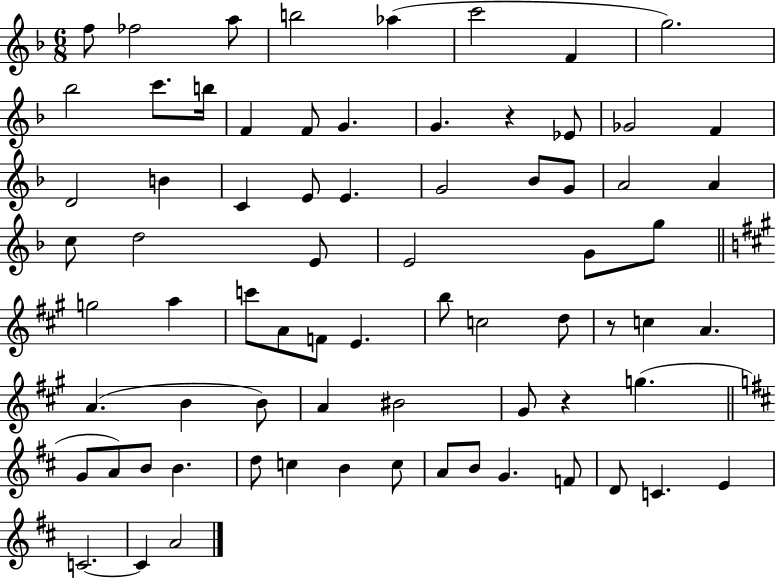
{
  \clef treble
  \numericTimeSignature
  \time 6/8
  \key f \major
  f''8 fes''2 a''8 | b''2 aes''4( | c'''2 f'4 | g''2.) | \break bes''2 c'''8. b''16 | f'4 f'8 g'4. | g'4. r4 ees'8 | ges'2 f'4 | \break d'2 b'4 | c'4 e'8 e'4. | g'2 bes'8 g'8 | a'2 a'4 | \break c''8 d''2 e'8 | e'2 g'8 g''8 | \bar "||" \break \key a \major g''2 a''4 | c'''8 a'8 f'8 e'4. | b''8 c''2 d''8 | r8 c''4 a'4. | \break a'4.( b'4 b'8) | a'4 bis'2 | gis'8 r4 g''4.( | \bar "||" \break \key d \major g'8 a'8) b'8 b'4. | d''8 c''4 b'4 c''8 | a'8 b'8 g'4. f'8 | d'8 c'4. e'4 | \break c'2.~ | c'4 a'2 | \bar "|."
}